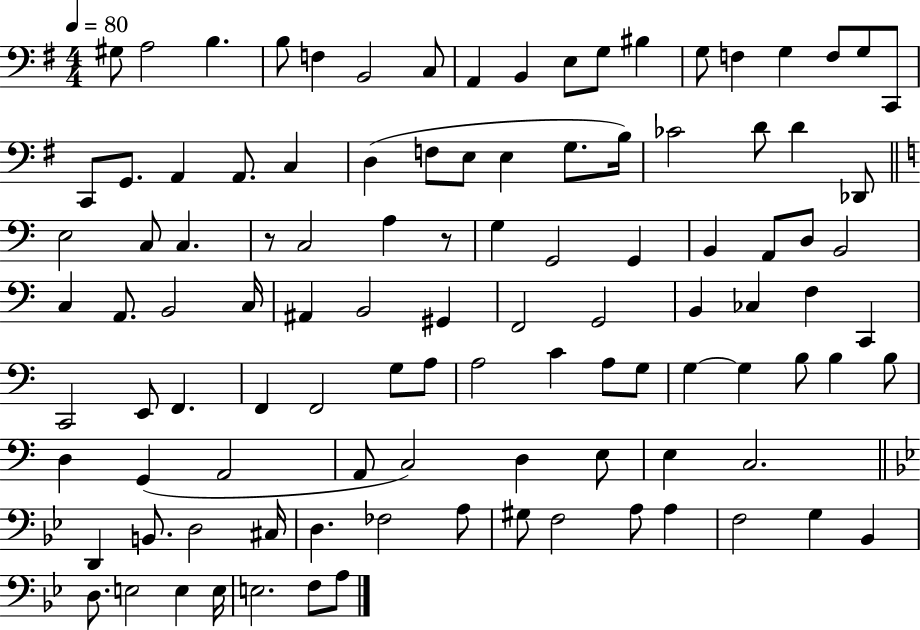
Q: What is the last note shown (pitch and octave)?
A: A3